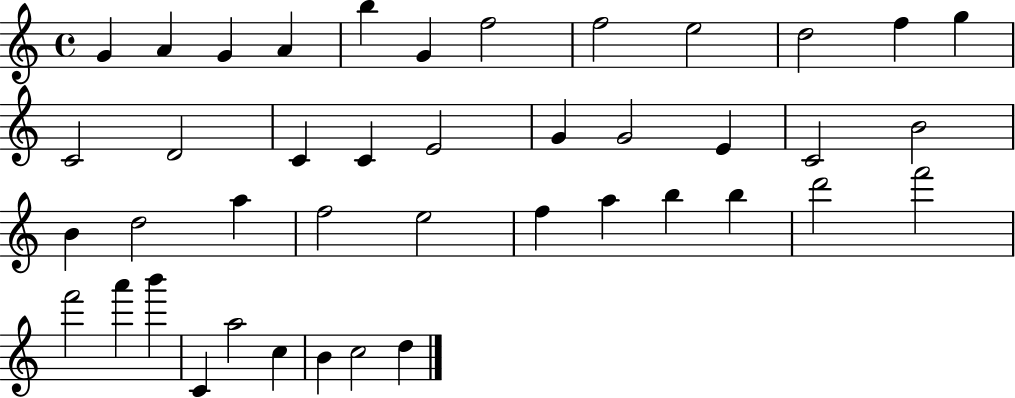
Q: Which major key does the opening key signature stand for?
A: C major